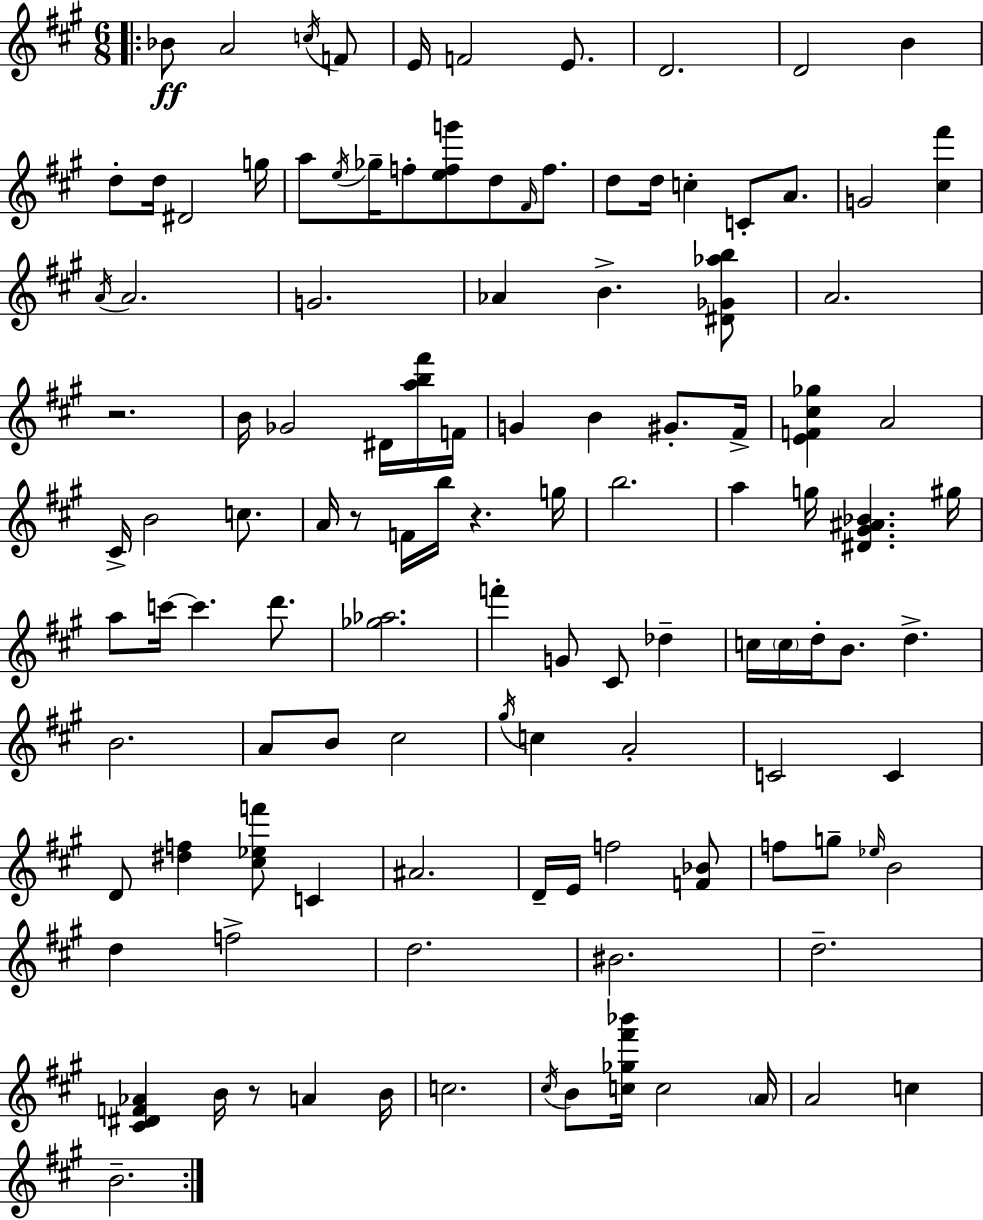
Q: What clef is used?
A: treble